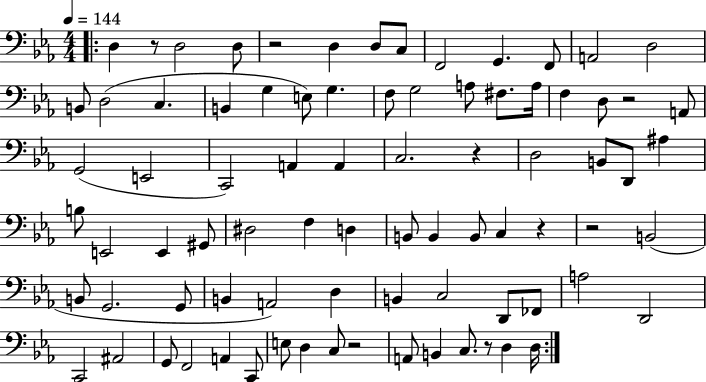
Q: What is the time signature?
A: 4/4